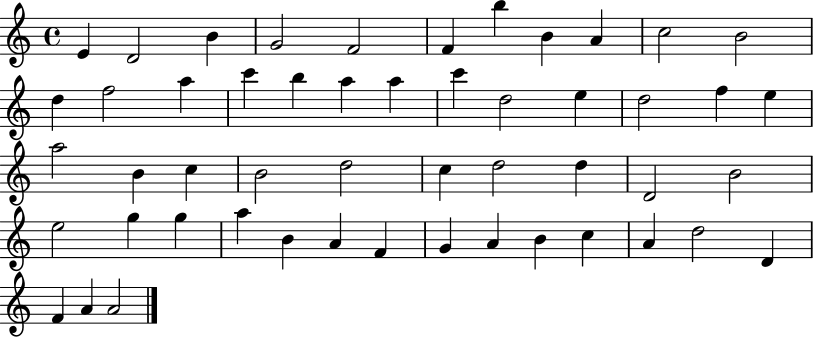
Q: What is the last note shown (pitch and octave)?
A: A4